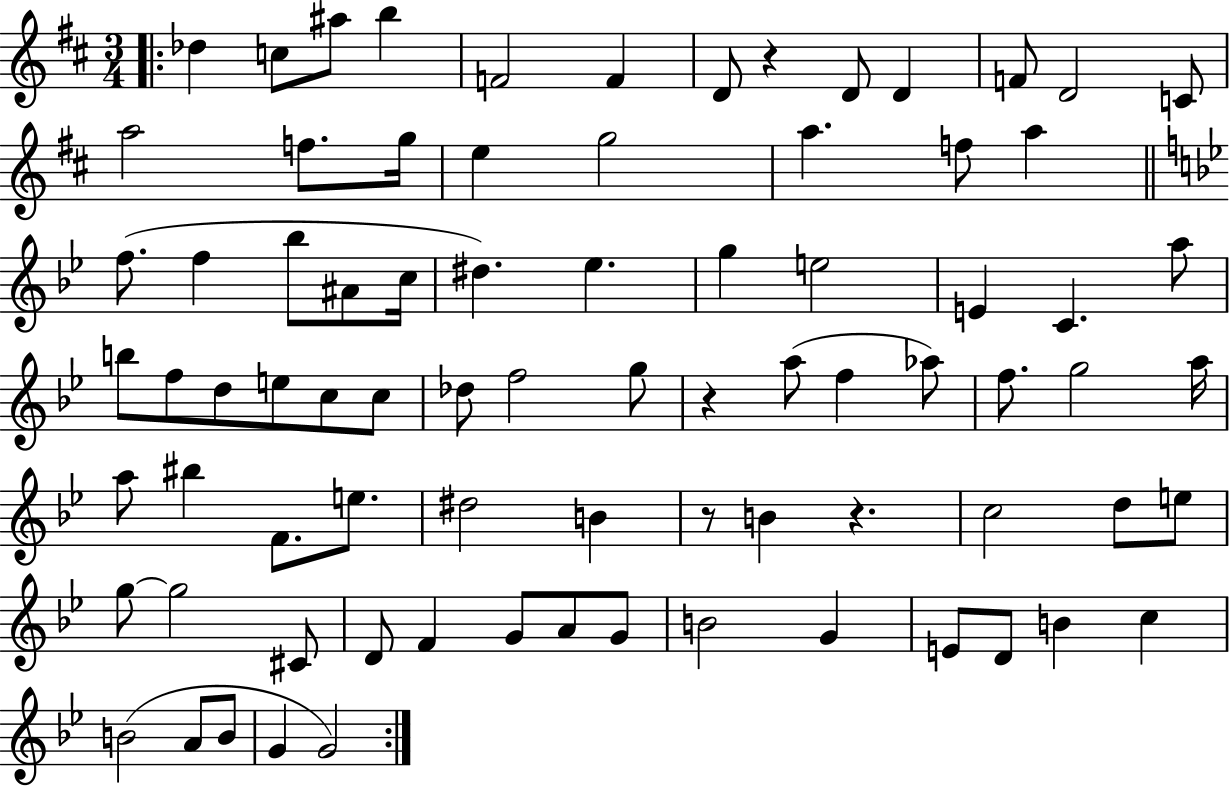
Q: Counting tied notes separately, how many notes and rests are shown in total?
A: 80